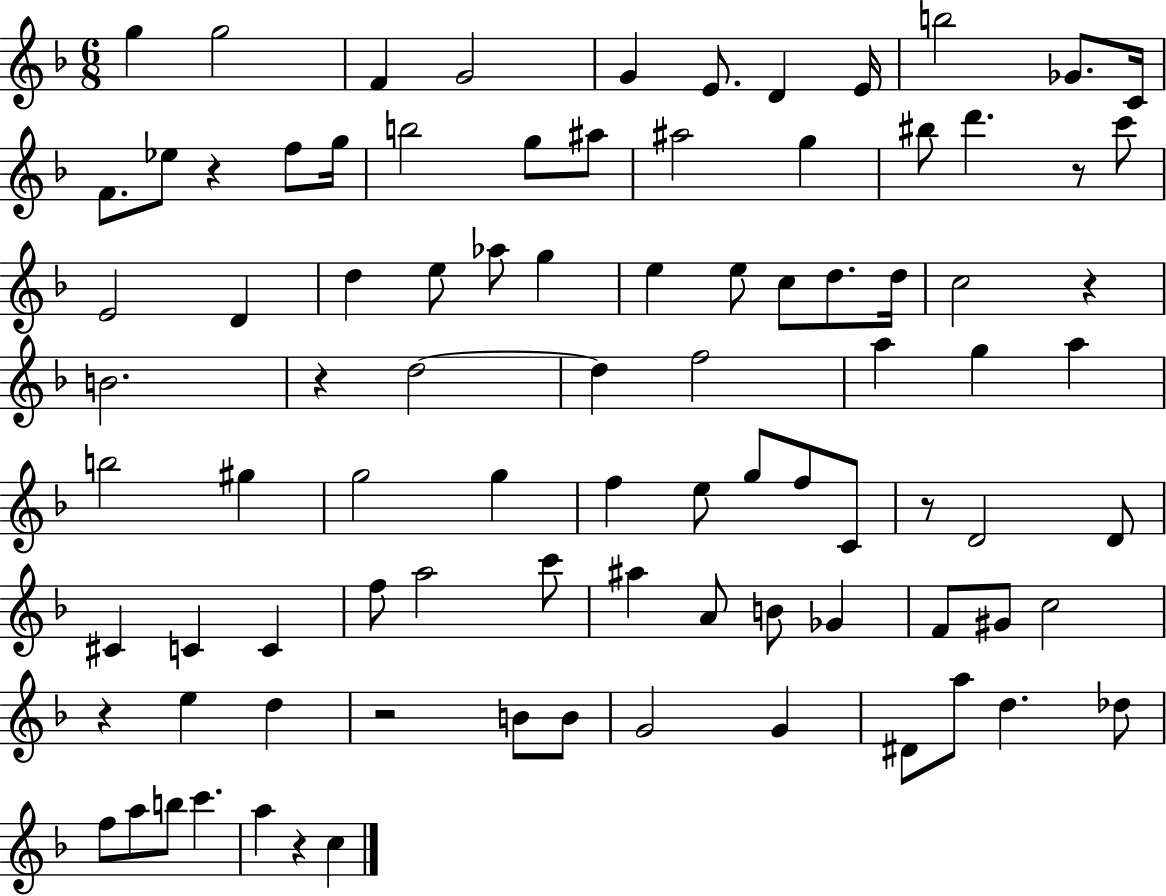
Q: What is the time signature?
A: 6/8